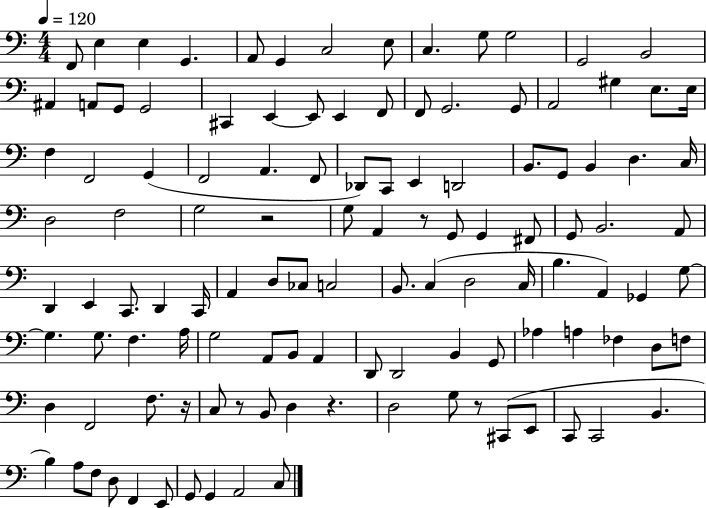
F2/e E3/q E3/q G2/q. A2/e G2/q C3/h E3/e C3/q. G3/e G3/h G2/h B2/h A#2/q A2/e G2/e G2/h C#2/q E2/q E2/e E2/q F2/e F2/e G2/h. G2/e A2/h G#3/q E3/e. E3/s F3/q F2/h G2/q F2/h A2/q. F2/e Db2/e C2/e E2/q D2/h B2/e. G2/e B2/q D3/q. C3/s D3/h F3/h G3/h R/h G3/e A2/q R/e G2/e G2/q F#2/e G2/e B2/h. A2/e D2/q E2/q C2/e. D2/q C2/s A2/q D3/e Cb3/e C3/h B2/e. C3/q D3/h C3/s B3/q. A2/q Gb2/q G3/e G3/q. G3/e. F3/q. A3/s G3/h A2/e B2/e A2/q D2/e D2/h B2/q G2/e Ab3/q A3/q Fb3/q D3/e F3/e D3/q F2/h F3/e. R/s C3/e R/e B2/e D3/q R/q. D3/h G3/e R/e C#2/e E2/e C2/e C2/h B2/q. B3/q A3/e F3/e D3/e F2/q E2/e G2/e G2/q A2/h C3/e